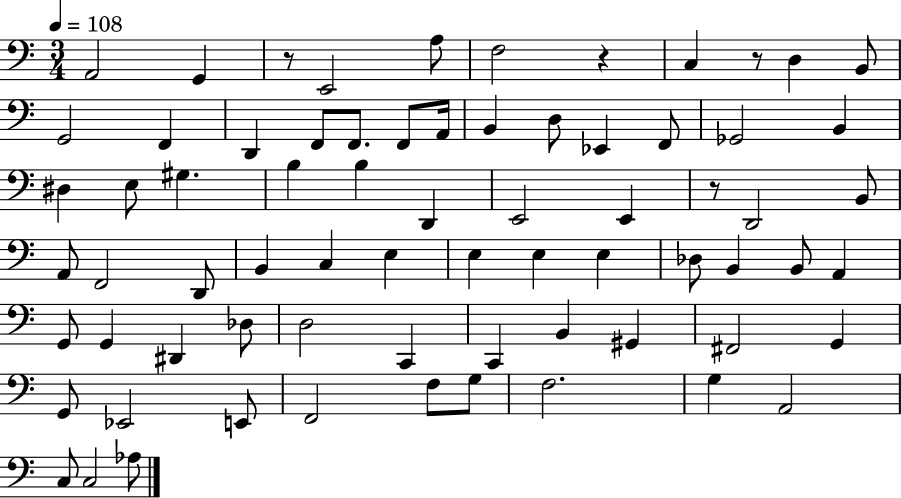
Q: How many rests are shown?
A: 4